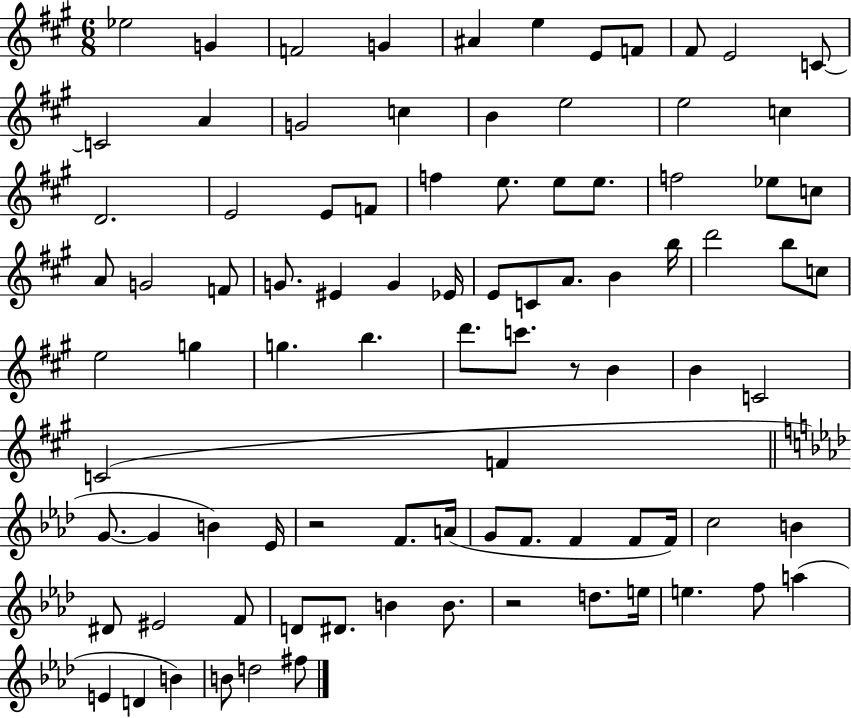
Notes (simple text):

Eb5/h G4/q F4/h G4/q A#4/q E5/q E4/e F4/e F#4/e E4/h C4/e C4/h A4/q G4/h C5/q B4/q E5/h E5/h C5/q D4/h. E4/h E4/e F4/e F5/q E5/e. E5/e E5/e. F5/h Eb5/e C5/e A4/e G4/h F4/e G4/e. E#4/q G4/q Eb4/s E4/e C4/e A4/e. B4/q B5/s D6/h B5/e C5/e E5/h G5/q G5/q. B5/q. D6/e. C6/e. R/e B4/q B4/q C4/h C4/h F4/q G4/e. G4/q B4/q Eb4/s R/h F4/e. A4/s G4/e F4/e. F4/q F4/e F4/s C5/h B4/q D#4/e E#4/h F4/e D4/e D#4/e. B4/q B4/e. R/h D5/e. E5/s E5/q. F5/e A5/q E4/q D4/q B4/q B4/e D5/h F#5/e